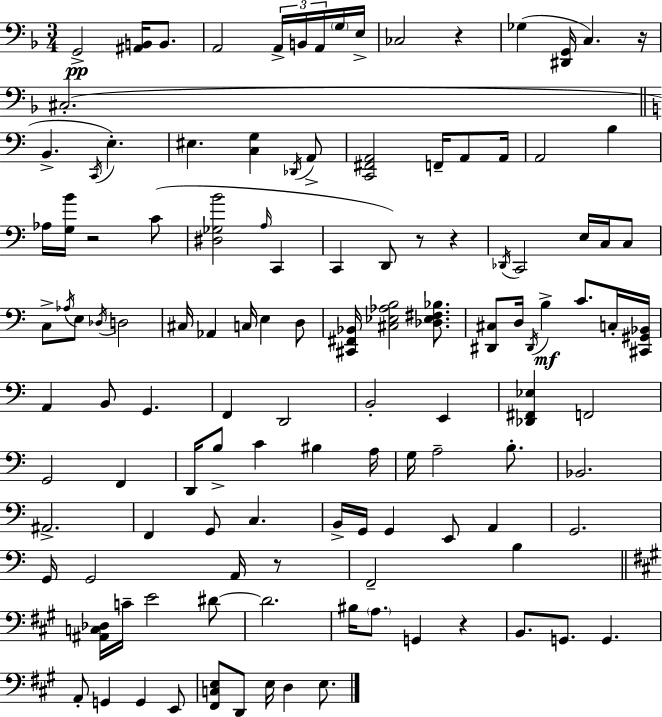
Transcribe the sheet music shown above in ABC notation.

X:1
T:
M:3/4
L:1/8
K:F clef=bass
!pp!!accent!G,,4 [^A,,=B,,]/2 =B,,3/2 | A,,4 (3!accent!A,,/2 =B,,/2 A,,/2 G,/2 !accent!E,/2 | _C,4 z2 | (_G,2 [^D,,=G,,]/2 C,3) z/2 |
(.^C,6 ||
K:C clef=bass
!accent!B,,3 {/C,,/2} .E,3) | ^E,3 [C,G,]2 {/_D,,/2} !accent!A,, | [C,,^F,,A,,]4 !tenuto!=F,,/2 A,, A,,/2 | A,,4 B,2 |
_A,/2 [G,B]/2 z4 (C | [^D,_G,B]4 {A,/2} C,,2 | C,,2 D,,) z z2 | {/_D,,/2} C,,4 E,/2 C,/2 C, |
!accent!C, {/_A,/2} E, {/_D,/2} =D,4 | ^C,/2 _A,,2 =C,/2 E,2 D, | [^C,,^F,,_B,,]/2 [^C,_E,_A,=B,]4 [_D,_E,^F,_B,]3/2 | [^D,,^C,] =D,/2 {/^D,,/2} !mf!!accent!B,2 =C3/2 .=C,/2 [^C,,^G,,_B,,]/2 |
A,,2 B,, G,,3 | F,,2 D,,4 | .B,,4 E,,2 | [_D,,^F,,_E,]2 =F,,4 |
G,,4 F,,2 | D,,/2 !accent!B, C2 ^B,2 A,/2 | G,/2 !tenuto!A,4 .B,3/2 | _B,,6 |
!accent!^A,,6 | F,,2 G,, C,3 | !accent!B,,/2 G,,/2 G,,2 E,, A,,2 | G,,6 |
G,,/2 G,,4 A,,/2 z | !tenuto!F,,4 B,2 ||
K:A clef=bass
[^A,,=C,_D,]/2 !tenuto!=C/2 E4 ^D- | ^D6 | ^B,/2 A,3/2 =G,,2 z2 | B,,3/2 =G,,3/2 =G,,3 |
.A,, =G,,2 =G,,2 E,, | [F,,=C,E,] D,, E,/2 D,2 E,3/2 |]